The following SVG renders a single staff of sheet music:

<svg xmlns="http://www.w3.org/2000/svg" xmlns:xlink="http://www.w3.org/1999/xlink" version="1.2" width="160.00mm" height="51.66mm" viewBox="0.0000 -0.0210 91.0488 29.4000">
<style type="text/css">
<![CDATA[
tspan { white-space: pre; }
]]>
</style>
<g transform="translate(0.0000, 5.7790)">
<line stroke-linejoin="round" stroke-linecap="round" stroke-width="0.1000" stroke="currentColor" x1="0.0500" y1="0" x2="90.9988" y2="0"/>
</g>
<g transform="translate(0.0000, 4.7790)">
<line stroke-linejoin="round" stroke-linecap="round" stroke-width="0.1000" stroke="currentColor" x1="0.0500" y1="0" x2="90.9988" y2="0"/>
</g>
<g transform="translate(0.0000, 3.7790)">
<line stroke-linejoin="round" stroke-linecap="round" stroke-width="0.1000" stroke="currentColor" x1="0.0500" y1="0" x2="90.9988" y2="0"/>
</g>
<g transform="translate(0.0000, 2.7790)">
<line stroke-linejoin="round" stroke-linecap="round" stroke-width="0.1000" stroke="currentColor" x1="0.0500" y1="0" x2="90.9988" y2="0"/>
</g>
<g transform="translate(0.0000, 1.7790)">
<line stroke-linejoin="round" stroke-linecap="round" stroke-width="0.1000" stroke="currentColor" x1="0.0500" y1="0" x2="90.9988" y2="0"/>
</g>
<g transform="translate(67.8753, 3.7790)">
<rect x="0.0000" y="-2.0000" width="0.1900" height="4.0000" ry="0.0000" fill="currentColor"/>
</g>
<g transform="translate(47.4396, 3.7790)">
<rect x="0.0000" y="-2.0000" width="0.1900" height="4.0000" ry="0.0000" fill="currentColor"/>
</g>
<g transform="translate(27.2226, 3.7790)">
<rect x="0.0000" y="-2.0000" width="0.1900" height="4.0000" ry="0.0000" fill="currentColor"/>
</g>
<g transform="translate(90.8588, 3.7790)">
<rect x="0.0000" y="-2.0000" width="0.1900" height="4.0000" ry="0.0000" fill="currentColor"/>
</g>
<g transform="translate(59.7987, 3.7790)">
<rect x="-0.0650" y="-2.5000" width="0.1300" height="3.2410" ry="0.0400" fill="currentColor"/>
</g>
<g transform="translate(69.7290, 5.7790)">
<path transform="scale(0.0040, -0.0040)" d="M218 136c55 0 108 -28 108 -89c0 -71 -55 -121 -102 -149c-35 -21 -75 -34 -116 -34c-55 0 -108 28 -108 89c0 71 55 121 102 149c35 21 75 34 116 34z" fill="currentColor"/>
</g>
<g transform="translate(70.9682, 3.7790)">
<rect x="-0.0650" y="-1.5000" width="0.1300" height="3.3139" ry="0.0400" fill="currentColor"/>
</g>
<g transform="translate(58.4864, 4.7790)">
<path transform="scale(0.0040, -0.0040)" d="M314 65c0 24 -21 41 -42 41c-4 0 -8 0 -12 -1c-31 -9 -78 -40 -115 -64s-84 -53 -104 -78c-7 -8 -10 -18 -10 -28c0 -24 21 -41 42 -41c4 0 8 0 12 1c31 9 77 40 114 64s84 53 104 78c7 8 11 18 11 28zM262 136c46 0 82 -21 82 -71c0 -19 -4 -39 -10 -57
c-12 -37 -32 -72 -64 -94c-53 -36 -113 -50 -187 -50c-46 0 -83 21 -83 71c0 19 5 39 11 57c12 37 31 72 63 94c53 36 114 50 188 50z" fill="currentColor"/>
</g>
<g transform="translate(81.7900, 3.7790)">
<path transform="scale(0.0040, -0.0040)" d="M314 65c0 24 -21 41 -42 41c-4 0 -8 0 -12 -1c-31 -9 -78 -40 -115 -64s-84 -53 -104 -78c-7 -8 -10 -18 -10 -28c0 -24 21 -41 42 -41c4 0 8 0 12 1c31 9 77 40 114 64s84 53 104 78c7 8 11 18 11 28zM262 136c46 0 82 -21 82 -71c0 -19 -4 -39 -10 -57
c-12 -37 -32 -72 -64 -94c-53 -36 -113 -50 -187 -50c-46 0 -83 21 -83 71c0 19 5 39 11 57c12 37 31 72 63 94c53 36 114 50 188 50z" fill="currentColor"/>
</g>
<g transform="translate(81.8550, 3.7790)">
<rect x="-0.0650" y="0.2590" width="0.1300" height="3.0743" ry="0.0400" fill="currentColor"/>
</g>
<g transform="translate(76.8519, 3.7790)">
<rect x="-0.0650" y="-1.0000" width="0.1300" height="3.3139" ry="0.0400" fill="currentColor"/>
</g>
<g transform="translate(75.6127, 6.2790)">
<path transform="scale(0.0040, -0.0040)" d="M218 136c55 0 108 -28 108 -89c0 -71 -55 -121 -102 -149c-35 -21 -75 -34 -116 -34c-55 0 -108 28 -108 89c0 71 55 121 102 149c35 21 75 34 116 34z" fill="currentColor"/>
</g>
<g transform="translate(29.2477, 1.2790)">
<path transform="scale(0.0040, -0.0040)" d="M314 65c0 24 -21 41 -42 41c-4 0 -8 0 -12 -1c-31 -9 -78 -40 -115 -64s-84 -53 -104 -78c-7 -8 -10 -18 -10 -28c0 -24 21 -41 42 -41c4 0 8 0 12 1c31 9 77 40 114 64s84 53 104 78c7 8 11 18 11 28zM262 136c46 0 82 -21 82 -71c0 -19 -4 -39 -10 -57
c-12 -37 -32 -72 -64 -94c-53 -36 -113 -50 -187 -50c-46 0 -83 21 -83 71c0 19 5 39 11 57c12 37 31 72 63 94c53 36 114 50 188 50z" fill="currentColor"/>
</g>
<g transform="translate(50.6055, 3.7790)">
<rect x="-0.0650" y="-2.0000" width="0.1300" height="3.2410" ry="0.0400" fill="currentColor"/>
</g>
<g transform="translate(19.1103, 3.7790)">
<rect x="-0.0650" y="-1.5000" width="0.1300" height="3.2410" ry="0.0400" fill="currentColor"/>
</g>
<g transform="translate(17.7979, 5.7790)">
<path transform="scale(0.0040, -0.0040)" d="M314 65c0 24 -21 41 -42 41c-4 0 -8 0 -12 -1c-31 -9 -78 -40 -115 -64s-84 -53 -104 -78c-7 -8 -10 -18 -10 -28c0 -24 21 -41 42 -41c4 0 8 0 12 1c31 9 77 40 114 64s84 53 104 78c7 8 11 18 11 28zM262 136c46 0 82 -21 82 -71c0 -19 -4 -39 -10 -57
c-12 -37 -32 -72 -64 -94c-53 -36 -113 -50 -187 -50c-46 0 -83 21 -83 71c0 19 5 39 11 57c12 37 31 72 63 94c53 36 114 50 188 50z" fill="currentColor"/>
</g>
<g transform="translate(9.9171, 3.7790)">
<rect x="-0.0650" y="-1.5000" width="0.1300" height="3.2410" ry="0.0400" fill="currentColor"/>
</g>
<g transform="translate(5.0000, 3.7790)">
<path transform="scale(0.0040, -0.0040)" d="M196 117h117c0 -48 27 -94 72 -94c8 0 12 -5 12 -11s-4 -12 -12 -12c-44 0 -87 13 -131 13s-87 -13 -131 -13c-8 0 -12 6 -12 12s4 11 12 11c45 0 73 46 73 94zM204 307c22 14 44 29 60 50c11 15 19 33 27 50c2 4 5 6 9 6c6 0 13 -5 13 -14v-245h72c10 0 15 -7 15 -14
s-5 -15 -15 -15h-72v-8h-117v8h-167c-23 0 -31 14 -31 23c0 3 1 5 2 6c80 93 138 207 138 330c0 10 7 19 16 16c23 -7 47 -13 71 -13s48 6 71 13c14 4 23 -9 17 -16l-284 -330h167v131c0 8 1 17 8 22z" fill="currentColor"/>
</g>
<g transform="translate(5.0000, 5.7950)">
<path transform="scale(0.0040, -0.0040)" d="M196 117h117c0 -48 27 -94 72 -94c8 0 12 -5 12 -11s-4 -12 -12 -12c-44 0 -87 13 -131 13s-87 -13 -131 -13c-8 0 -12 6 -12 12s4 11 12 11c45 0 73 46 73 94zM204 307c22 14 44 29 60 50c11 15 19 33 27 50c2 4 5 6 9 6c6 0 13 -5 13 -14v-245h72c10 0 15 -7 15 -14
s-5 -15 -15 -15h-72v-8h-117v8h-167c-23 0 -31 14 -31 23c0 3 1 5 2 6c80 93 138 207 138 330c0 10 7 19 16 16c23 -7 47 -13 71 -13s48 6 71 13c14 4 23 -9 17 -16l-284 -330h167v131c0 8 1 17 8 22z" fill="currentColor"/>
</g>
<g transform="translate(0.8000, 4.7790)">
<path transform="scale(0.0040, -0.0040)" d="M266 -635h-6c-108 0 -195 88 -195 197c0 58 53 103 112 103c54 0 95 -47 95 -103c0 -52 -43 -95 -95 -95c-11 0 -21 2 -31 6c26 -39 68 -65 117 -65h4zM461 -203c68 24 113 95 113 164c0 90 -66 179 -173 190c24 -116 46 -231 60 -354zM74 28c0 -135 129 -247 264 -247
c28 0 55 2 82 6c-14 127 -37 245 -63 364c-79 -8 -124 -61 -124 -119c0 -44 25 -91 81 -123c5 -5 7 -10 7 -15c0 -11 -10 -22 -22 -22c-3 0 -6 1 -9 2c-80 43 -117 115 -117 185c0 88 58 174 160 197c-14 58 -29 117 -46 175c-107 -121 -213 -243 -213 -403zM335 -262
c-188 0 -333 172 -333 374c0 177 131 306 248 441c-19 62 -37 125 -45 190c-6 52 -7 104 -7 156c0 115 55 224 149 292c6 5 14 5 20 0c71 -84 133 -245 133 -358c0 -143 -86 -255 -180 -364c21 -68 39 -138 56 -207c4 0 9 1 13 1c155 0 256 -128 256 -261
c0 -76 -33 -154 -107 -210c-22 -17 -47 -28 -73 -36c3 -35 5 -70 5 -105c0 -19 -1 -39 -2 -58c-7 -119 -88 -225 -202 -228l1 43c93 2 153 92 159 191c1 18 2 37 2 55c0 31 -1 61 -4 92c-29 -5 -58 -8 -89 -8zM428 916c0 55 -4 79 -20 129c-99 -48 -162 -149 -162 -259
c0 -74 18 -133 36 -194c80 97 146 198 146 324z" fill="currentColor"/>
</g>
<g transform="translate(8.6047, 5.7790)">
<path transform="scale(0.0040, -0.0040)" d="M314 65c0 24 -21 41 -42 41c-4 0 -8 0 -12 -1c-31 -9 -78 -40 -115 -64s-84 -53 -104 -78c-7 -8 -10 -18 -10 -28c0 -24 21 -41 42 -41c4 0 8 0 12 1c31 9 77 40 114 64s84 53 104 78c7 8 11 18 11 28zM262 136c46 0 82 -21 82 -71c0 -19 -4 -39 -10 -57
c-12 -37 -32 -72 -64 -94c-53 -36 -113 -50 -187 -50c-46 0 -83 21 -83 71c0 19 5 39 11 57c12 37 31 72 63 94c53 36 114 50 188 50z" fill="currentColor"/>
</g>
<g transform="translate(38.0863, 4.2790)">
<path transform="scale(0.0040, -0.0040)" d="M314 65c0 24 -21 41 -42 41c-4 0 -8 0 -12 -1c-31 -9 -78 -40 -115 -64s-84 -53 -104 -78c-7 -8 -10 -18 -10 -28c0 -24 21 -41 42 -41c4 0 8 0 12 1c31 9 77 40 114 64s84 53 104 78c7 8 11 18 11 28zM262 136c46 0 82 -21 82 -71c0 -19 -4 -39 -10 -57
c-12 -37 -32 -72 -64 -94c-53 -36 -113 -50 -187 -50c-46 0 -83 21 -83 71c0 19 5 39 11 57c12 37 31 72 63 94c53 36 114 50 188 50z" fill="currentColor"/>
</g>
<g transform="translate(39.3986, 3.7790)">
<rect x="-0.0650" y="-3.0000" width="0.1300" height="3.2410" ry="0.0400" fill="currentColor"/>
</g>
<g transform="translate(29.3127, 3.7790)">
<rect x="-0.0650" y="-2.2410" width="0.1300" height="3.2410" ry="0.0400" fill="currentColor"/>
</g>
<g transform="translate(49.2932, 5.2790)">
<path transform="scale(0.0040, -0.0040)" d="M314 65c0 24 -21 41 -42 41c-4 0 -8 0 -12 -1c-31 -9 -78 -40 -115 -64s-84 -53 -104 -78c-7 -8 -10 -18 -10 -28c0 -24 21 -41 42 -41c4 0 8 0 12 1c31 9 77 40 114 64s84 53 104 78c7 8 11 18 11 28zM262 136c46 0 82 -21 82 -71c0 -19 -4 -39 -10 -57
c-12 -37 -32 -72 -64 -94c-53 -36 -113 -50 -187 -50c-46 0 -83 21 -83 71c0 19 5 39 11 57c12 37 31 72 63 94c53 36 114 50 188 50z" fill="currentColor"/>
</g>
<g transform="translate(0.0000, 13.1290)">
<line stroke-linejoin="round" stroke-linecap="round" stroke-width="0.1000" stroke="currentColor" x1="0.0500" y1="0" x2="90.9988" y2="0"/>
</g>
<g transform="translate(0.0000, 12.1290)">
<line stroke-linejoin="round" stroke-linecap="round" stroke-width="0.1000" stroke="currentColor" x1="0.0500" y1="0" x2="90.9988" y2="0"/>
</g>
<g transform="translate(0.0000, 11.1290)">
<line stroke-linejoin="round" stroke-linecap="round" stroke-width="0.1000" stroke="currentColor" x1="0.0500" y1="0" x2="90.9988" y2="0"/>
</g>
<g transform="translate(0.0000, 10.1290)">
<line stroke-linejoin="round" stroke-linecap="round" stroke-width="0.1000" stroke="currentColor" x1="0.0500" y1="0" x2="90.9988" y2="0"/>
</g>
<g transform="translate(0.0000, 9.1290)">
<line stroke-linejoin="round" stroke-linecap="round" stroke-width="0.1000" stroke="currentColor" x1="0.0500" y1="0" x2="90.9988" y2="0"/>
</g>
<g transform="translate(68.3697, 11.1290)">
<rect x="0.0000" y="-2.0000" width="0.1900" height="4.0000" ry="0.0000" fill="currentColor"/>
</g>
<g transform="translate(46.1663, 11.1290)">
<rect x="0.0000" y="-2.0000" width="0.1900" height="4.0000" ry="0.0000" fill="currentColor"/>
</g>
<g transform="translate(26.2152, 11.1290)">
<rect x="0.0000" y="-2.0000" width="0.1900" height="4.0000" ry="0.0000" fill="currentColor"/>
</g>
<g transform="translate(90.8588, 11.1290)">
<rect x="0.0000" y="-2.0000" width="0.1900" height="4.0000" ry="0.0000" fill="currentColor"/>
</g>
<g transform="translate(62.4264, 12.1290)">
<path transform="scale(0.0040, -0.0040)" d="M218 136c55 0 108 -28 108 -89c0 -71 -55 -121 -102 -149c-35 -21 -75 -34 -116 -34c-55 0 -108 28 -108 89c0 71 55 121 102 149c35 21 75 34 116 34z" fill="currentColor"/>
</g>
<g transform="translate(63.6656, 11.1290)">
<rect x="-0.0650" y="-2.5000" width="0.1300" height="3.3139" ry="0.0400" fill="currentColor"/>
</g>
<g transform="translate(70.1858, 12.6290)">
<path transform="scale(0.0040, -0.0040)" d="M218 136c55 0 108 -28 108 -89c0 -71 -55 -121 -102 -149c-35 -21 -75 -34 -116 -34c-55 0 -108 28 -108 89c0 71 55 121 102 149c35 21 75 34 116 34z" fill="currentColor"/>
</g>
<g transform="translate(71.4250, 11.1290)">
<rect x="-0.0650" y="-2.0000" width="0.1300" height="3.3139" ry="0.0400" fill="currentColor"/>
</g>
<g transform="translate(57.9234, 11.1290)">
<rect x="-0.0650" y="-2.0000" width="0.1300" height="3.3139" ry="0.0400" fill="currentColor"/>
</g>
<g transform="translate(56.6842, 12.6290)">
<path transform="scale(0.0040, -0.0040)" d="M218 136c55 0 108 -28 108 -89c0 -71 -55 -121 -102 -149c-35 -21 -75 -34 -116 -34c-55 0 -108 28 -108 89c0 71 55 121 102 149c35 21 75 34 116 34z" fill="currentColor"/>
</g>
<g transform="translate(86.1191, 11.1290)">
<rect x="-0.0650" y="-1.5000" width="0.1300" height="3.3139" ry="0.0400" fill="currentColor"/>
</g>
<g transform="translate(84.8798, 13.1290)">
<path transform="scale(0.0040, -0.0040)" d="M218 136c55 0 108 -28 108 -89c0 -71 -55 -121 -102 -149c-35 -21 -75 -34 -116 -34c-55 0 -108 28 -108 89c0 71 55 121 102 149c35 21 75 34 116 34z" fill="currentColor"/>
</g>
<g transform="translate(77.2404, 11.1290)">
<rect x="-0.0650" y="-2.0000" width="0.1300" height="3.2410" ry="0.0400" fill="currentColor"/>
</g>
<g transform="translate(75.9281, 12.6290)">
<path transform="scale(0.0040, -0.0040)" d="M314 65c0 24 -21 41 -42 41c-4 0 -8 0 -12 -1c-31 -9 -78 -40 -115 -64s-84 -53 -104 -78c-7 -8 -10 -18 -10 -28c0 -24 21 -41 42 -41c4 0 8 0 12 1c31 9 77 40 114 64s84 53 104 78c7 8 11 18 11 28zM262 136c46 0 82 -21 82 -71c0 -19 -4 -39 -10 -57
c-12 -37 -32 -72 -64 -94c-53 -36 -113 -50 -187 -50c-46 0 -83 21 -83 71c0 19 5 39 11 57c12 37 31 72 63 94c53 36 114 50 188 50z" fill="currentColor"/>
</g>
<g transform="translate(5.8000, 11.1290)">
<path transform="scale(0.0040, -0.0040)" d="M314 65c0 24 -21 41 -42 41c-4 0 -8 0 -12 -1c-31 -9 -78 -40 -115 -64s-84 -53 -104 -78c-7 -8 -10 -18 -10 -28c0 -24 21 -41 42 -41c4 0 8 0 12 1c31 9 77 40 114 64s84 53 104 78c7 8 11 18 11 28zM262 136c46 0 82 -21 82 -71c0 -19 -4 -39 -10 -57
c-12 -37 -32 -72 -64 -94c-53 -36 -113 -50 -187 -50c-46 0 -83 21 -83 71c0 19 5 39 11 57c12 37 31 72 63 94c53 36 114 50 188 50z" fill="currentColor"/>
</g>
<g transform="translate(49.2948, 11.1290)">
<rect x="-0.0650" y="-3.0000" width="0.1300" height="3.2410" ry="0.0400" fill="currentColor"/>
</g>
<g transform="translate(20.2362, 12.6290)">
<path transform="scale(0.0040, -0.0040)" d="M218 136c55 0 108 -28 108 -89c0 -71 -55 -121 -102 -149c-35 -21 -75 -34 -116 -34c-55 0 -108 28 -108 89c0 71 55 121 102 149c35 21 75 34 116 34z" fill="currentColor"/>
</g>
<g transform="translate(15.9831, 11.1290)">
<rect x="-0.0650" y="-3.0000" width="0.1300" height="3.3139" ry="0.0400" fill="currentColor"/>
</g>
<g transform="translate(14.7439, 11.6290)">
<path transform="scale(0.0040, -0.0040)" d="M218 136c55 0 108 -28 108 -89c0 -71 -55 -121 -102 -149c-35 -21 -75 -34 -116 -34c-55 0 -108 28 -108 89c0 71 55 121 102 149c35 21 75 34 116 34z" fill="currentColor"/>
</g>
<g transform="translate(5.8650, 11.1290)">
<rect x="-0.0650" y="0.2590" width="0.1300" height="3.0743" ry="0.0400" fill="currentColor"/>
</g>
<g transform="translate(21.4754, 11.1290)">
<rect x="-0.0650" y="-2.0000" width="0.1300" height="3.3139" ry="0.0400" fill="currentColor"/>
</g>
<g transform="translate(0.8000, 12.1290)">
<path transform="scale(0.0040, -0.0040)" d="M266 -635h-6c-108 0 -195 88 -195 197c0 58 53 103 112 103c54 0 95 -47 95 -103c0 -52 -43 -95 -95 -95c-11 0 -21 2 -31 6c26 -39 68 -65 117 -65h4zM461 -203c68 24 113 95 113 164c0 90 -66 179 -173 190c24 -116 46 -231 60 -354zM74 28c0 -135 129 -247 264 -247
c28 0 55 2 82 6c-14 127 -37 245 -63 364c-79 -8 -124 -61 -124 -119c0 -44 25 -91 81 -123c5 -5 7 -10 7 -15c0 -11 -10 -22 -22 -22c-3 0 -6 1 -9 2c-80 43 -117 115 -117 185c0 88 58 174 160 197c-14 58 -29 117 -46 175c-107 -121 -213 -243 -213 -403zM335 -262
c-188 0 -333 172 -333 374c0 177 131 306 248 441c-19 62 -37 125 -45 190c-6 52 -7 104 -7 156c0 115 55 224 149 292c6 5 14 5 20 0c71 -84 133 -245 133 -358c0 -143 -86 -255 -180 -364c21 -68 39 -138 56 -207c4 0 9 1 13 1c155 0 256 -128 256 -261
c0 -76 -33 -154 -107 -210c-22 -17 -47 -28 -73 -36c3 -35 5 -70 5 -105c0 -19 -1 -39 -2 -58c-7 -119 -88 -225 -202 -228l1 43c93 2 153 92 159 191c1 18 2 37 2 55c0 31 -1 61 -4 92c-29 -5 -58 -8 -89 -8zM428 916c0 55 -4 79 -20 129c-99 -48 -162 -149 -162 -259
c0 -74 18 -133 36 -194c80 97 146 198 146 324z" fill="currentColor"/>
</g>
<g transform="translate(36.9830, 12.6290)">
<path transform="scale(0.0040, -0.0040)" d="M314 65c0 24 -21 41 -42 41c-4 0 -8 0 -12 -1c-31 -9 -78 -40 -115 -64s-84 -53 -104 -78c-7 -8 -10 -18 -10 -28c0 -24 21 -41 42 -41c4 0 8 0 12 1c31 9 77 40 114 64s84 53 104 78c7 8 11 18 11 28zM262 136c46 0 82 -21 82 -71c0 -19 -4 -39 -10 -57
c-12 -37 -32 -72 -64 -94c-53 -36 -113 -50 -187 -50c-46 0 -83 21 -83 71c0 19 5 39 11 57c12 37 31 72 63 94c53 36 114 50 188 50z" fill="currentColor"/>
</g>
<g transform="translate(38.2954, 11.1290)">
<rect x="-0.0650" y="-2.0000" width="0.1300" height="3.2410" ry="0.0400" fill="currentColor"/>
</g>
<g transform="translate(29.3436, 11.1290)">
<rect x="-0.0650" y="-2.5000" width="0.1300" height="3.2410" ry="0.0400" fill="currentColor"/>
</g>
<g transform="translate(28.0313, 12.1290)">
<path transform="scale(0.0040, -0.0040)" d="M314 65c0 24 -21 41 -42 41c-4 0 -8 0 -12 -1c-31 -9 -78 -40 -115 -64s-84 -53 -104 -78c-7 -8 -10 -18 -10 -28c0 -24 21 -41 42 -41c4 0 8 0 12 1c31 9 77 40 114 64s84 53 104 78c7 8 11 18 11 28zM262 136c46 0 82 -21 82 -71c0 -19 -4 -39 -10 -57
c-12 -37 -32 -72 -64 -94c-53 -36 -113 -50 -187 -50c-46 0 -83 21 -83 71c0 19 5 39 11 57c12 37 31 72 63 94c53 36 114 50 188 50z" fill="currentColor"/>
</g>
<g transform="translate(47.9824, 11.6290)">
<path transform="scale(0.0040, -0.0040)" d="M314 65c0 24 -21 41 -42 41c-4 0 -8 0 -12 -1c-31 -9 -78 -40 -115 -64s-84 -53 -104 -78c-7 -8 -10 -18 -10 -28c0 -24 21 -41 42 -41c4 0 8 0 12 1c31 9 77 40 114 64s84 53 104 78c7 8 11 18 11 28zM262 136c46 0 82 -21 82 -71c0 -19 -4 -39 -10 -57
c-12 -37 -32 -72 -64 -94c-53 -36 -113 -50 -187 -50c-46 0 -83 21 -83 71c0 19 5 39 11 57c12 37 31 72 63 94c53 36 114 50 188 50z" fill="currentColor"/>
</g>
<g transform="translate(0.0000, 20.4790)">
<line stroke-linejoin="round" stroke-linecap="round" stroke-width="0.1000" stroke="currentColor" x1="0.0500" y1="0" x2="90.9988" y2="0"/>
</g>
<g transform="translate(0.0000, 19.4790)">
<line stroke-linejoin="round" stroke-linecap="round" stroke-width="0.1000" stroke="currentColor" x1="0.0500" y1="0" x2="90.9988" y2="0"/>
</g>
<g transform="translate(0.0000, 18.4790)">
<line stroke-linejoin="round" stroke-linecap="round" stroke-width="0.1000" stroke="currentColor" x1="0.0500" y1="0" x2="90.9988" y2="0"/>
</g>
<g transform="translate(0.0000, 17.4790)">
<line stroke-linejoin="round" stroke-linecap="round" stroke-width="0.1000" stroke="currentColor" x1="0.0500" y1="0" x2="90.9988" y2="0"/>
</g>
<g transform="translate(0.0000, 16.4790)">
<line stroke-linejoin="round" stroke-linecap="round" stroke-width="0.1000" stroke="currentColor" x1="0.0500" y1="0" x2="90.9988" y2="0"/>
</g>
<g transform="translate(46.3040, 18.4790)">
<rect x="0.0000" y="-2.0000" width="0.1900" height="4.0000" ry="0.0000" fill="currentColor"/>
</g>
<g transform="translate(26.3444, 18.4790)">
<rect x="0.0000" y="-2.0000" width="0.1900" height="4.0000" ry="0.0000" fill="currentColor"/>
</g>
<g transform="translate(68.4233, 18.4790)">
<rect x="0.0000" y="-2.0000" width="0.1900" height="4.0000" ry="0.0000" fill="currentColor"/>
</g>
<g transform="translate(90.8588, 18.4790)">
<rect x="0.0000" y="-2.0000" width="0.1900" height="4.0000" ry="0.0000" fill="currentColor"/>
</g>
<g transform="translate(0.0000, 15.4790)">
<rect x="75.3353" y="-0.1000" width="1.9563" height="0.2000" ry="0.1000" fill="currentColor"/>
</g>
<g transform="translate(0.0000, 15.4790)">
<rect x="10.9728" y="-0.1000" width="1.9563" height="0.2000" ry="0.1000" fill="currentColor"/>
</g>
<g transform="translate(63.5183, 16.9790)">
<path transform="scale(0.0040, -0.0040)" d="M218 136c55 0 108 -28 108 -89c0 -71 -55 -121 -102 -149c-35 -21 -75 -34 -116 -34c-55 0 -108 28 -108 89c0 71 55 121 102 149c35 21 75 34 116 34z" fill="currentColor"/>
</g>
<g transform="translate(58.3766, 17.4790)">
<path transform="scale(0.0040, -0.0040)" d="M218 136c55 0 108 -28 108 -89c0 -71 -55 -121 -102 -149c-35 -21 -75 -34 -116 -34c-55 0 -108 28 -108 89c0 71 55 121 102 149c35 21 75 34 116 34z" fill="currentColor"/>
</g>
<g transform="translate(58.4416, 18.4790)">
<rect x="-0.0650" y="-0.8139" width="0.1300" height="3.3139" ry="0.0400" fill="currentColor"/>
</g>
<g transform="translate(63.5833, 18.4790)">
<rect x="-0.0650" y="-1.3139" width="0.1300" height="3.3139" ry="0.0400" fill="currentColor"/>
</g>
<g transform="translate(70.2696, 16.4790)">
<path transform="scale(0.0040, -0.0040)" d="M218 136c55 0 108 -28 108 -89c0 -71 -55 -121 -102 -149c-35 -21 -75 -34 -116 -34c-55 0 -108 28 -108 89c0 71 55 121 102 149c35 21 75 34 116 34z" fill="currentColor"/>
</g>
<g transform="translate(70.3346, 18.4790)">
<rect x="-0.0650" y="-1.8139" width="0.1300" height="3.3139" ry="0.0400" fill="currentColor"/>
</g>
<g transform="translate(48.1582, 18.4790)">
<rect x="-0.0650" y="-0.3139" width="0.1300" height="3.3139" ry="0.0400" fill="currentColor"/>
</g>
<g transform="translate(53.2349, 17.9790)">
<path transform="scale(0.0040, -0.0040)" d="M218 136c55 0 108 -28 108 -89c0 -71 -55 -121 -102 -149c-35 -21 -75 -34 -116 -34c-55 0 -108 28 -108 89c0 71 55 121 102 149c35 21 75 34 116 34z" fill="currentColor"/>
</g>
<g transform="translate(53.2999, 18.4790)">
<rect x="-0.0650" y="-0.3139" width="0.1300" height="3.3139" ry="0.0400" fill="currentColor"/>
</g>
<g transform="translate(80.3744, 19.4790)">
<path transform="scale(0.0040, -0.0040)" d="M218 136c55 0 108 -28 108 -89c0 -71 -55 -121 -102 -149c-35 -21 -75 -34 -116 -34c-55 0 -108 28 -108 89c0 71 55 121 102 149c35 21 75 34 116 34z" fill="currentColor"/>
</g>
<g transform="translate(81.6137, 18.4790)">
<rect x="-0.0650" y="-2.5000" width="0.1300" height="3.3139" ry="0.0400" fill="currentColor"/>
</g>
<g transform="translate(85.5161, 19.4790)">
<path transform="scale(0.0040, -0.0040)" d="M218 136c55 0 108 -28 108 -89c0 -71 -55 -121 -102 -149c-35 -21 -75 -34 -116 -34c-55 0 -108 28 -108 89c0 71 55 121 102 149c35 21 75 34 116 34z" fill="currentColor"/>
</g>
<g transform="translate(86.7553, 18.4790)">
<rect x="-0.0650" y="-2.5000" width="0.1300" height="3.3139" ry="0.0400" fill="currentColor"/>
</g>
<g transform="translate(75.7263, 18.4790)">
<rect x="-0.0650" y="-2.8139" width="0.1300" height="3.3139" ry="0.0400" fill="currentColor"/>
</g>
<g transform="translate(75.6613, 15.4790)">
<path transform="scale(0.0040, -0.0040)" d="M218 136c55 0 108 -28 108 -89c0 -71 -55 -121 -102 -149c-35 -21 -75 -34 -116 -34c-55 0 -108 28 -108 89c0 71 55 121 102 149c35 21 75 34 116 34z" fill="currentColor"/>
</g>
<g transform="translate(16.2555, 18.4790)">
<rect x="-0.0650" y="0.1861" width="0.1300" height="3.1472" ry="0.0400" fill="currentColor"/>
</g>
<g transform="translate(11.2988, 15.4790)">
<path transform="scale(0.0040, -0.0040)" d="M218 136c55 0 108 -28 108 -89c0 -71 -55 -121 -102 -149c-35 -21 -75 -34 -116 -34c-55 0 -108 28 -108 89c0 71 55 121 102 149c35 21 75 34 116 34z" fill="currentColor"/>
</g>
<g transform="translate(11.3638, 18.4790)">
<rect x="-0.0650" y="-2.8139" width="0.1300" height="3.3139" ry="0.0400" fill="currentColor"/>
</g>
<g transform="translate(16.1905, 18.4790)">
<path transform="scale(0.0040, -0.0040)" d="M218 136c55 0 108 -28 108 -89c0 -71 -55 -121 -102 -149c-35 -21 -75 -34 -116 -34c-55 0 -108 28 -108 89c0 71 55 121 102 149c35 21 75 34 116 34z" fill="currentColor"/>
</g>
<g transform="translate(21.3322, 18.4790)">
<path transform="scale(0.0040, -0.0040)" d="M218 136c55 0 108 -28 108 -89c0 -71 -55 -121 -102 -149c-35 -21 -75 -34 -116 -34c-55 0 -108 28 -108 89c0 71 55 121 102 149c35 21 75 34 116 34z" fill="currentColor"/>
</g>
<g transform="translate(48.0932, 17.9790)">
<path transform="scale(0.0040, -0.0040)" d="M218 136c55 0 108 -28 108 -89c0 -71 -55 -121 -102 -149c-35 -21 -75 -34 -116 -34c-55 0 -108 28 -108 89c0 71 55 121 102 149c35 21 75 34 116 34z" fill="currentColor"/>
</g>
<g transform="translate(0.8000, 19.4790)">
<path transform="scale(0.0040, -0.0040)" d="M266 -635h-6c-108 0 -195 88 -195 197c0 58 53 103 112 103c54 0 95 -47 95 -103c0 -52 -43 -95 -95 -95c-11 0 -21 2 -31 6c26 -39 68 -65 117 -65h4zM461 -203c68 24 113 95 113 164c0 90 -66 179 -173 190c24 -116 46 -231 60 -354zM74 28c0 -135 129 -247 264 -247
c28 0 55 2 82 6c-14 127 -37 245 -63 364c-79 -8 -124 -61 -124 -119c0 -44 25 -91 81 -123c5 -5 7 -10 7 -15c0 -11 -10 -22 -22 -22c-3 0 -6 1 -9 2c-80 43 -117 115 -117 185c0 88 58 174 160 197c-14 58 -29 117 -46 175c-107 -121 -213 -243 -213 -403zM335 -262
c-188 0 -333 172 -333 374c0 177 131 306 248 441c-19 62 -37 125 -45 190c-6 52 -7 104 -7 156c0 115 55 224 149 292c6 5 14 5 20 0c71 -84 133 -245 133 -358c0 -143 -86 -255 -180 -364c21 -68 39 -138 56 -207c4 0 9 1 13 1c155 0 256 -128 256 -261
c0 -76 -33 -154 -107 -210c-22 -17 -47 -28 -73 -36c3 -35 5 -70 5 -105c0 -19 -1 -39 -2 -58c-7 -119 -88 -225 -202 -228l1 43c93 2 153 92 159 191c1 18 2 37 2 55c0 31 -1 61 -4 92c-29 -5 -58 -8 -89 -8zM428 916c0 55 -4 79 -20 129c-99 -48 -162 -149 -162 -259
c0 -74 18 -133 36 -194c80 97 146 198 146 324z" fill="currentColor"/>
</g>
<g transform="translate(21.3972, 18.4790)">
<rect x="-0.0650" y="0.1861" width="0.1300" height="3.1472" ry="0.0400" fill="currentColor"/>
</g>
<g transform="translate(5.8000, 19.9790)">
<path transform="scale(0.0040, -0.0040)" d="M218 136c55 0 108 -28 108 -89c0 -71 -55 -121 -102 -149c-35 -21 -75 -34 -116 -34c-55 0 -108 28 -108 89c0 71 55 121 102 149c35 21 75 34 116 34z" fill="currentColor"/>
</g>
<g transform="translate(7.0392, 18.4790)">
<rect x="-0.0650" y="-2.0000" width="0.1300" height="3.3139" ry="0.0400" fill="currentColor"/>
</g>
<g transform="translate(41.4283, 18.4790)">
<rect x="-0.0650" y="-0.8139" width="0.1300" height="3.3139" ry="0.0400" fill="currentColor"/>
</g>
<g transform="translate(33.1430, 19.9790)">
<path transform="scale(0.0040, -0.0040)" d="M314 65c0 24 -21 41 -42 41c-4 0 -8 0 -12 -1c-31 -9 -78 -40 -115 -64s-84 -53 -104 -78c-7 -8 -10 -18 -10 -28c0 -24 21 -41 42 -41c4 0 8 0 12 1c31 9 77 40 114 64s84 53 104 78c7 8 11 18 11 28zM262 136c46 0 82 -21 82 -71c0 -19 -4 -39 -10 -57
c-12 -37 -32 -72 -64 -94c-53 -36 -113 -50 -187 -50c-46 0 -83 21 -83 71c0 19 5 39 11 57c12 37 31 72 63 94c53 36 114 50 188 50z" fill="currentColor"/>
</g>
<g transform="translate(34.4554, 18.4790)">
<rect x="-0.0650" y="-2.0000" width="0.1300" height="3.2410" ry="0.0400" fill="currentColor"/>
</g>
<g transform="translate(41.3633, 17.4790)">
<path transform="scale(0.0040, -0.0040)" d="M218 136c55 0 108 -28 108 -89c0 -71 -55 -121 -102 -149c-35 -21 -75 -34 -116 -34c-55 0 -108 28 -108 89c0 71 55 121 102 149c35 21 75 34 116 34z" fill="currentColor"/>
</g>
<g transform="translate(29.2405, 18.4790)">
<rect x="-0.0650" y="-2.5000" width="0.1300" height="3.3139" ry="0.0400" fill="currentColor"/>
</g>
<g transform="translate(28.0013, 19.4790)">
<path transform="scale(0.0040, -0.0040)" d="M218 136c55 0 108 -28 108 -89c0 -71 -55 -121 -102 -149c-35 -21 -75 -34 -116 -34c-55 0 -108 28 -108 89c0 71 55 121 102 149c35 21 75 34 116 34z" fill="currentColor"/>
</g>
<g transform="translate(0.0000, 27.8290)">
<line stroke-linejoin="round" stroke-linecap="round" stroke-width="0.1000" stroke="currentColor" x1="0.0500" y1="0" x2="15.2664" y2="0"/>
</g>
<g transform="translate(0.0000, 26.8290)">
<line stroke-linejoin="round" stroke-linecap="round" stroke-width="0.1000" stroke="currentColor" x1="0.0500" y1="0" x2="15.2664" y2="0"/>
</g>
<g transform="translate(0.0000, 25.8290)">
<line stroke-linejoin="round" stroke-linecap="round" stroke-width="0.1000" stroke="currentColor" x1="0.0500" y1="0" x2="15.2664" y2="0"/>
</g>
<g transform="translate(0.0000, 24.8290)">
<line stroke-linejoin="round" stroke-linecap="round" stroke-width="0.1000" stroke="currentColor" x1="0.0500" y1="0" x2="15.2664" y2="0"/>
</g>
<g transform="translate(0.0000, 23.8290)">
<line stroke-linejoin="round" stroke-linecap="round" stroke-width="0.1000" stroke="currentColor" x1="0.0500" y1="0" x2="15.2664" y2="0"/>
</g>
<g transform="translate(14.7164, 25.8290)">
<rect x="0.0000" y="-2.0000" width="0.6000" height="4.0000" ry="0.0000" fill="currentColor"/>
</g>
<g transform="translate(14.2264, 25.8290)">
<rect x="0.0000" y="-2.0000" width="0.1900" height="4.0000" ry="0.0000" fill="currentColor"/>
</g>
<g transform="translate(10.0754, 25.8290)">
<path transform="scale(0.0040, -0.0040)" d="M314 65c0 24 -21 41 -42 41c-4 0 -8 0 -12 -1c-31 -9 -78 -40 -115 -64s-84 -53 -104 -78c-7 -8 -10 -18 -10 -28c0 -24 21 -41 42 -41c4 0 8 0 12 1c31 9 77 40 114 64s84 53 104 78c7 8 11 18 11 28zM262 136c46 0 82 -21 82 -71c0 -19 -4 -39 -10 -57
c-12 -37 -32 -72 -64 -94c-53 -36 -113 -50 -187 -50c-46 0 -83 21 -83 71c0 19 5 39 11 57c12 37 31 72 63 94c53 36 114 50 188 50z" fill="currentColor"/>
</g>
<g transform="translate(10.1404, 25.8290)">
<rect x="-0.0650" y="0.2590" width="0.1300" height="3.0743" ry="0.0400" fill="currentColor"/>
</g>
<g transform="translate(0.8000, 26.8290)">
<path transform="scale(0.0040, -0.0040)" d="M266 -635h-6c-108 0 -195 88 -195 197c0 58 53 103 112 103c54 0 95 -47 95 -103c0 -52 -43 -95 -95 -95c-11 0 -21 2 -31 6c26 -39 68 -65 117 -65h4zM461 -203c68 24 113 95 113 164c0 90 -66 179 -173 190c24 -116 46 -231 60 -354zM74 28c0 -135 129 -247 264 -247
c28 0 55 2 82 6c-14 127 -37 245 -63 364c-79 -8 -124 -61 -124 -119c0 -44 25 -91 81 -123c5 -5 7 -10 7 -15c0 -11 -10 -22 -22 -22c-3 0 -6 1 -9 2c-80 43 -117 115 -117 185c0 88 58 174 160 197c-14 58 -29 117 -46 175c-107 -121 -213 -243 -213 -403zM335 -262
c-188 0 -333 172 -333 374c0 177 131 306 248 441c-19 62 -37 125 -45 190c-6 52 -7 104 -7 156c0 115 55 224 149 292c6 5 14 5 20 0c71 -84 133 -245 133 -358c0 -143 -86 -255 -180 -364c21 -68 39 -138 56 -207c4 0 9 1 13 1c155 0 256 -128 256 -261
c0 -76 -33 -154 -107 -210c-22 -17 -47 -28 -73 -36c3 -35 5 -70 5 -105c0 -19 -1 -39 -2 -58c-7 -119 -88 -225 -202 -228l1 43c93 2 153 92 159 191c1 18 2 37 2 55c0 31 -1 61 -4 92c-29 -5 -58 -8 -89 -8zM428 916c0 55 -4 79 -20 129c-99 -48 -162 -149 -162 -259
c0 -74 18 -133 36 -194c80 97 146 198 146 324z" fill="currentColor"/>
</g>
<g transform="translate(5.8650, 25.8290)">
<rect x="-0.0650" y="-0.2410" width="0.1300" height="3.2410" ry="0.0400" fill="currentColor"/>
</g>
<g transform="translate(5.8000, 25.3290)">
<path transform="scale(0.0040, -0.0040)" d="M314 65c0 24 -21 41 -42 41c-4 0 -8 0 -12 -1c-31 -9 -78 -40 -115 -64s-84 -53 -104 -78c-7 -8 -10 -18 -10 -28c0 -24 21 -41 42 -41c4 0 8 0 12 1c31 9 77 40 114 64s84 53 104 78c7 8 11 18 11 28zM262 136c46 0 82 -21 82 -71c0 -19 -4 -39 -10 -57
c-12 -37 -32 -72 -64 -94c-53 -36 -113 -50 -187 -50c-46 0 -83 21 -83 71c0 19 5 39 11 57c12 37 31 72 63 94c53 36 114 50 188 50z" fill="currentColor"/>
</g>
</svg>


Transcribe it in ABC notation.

X:1
T:
M:4/4
L:1/8
K:C
E4 E4 | g4 A4 | F4 G4 | E2 D2 B4 |
B4 A2 F2 | G4 F4 | A4 F2 G2 | F2 F4 E2 |
F2 a2 B2 B2 | G2 F4 d2 | c2 c2 d2 e2 | f2 a2 G2 G2 |
c4 B4 |]